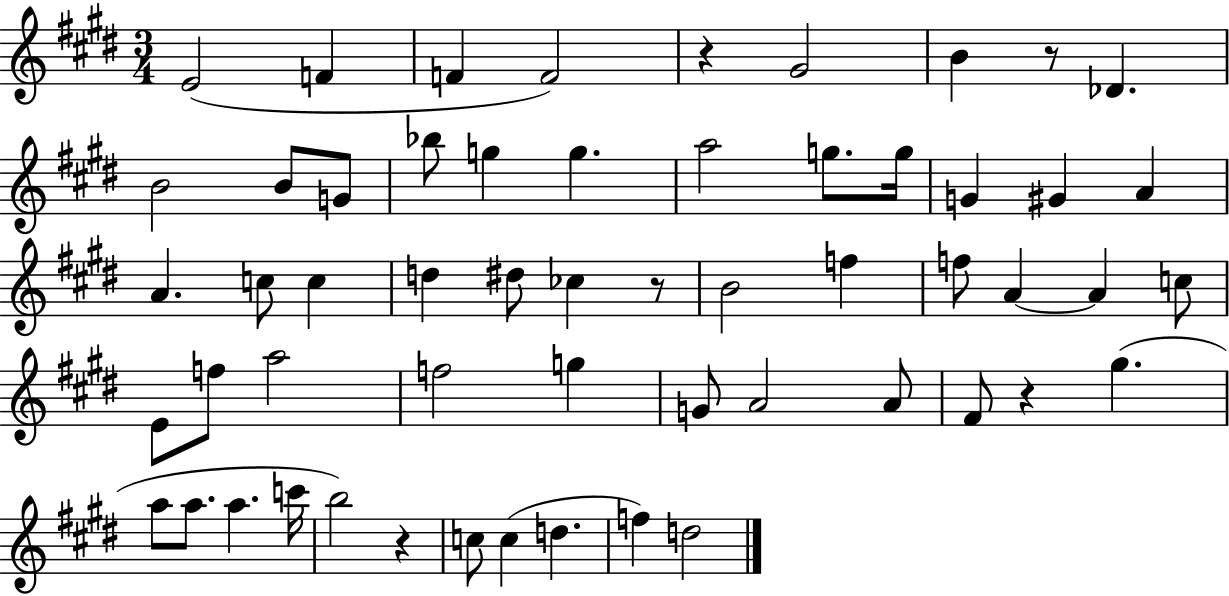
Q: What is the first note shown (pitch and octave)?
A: E4